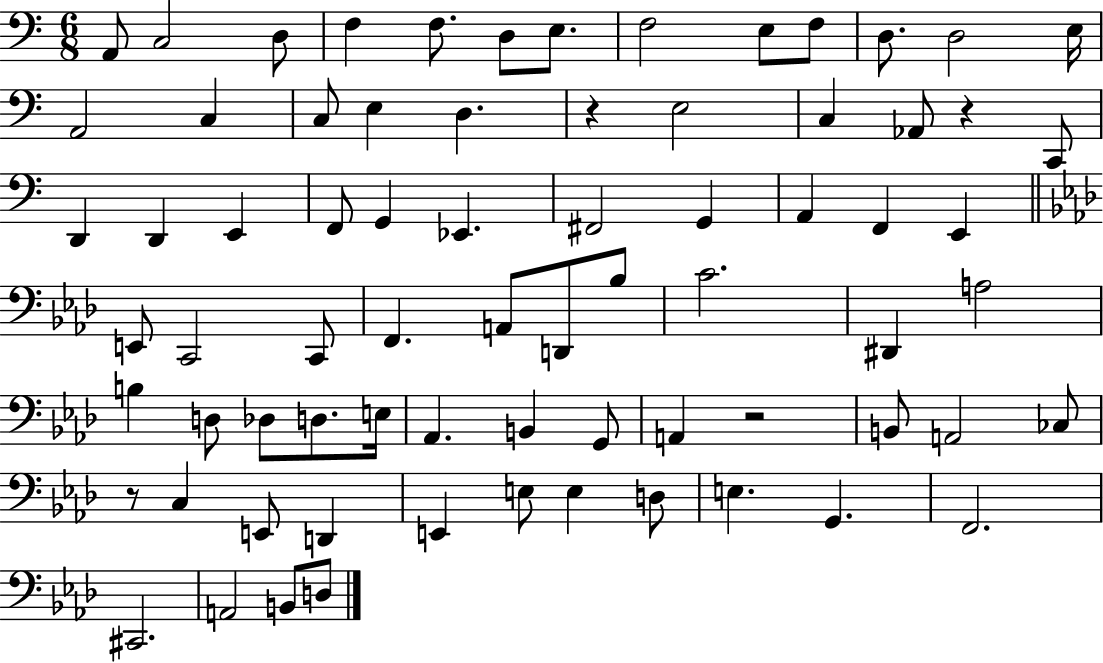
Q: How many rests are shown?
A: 4